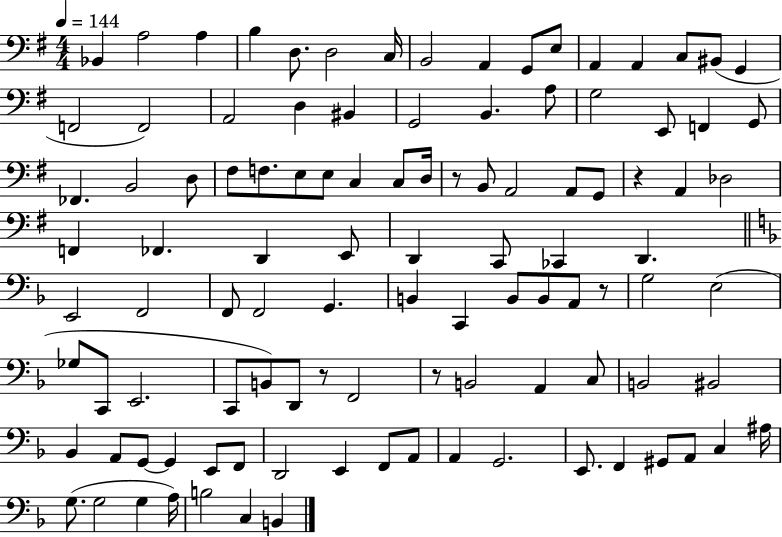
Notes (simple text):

Bb2/q A3/h A3/q B3/q D3/e. D3/h C3/s B2/h A2/q G2/e E3/e A2/q A2/q C3/e B#2/e G2/q F2/h F2/h A2/h D3/q B#2/q G2/h B2/q. A3/e G3/h E2/e F2/q G2/e Fb2/q. B2/h D3/e F#3/e F3/e. E3/e E3/e C3/q C3/e D3/s R/e B2/e A2/h A2/e G2/e R/q A2/q Db3/h F2/q Fb2/q. D2/q E2/e D2/q C2/e Cb2/q D2/q. E2/h F2/h F2/e F2/h G2/q. B2/q C2/q B2/e B2/e A2/e R/e G3/h E3/h Gb3/e C2/e E2/h. C2/e B2/e D2/e R/e F2/h R/e B2/h A2/q C3/e B2/h B#2/h Bb2/q A2/e G2/e G2/q E2/e F2/e D2/h E2/q F2/e A2/e A2/q G2/h. E2/e. F2/q G#2/e A2/e C3/q A#3/s G3/e. G3/h G3/q A3/s B3/h C3/q B2/q